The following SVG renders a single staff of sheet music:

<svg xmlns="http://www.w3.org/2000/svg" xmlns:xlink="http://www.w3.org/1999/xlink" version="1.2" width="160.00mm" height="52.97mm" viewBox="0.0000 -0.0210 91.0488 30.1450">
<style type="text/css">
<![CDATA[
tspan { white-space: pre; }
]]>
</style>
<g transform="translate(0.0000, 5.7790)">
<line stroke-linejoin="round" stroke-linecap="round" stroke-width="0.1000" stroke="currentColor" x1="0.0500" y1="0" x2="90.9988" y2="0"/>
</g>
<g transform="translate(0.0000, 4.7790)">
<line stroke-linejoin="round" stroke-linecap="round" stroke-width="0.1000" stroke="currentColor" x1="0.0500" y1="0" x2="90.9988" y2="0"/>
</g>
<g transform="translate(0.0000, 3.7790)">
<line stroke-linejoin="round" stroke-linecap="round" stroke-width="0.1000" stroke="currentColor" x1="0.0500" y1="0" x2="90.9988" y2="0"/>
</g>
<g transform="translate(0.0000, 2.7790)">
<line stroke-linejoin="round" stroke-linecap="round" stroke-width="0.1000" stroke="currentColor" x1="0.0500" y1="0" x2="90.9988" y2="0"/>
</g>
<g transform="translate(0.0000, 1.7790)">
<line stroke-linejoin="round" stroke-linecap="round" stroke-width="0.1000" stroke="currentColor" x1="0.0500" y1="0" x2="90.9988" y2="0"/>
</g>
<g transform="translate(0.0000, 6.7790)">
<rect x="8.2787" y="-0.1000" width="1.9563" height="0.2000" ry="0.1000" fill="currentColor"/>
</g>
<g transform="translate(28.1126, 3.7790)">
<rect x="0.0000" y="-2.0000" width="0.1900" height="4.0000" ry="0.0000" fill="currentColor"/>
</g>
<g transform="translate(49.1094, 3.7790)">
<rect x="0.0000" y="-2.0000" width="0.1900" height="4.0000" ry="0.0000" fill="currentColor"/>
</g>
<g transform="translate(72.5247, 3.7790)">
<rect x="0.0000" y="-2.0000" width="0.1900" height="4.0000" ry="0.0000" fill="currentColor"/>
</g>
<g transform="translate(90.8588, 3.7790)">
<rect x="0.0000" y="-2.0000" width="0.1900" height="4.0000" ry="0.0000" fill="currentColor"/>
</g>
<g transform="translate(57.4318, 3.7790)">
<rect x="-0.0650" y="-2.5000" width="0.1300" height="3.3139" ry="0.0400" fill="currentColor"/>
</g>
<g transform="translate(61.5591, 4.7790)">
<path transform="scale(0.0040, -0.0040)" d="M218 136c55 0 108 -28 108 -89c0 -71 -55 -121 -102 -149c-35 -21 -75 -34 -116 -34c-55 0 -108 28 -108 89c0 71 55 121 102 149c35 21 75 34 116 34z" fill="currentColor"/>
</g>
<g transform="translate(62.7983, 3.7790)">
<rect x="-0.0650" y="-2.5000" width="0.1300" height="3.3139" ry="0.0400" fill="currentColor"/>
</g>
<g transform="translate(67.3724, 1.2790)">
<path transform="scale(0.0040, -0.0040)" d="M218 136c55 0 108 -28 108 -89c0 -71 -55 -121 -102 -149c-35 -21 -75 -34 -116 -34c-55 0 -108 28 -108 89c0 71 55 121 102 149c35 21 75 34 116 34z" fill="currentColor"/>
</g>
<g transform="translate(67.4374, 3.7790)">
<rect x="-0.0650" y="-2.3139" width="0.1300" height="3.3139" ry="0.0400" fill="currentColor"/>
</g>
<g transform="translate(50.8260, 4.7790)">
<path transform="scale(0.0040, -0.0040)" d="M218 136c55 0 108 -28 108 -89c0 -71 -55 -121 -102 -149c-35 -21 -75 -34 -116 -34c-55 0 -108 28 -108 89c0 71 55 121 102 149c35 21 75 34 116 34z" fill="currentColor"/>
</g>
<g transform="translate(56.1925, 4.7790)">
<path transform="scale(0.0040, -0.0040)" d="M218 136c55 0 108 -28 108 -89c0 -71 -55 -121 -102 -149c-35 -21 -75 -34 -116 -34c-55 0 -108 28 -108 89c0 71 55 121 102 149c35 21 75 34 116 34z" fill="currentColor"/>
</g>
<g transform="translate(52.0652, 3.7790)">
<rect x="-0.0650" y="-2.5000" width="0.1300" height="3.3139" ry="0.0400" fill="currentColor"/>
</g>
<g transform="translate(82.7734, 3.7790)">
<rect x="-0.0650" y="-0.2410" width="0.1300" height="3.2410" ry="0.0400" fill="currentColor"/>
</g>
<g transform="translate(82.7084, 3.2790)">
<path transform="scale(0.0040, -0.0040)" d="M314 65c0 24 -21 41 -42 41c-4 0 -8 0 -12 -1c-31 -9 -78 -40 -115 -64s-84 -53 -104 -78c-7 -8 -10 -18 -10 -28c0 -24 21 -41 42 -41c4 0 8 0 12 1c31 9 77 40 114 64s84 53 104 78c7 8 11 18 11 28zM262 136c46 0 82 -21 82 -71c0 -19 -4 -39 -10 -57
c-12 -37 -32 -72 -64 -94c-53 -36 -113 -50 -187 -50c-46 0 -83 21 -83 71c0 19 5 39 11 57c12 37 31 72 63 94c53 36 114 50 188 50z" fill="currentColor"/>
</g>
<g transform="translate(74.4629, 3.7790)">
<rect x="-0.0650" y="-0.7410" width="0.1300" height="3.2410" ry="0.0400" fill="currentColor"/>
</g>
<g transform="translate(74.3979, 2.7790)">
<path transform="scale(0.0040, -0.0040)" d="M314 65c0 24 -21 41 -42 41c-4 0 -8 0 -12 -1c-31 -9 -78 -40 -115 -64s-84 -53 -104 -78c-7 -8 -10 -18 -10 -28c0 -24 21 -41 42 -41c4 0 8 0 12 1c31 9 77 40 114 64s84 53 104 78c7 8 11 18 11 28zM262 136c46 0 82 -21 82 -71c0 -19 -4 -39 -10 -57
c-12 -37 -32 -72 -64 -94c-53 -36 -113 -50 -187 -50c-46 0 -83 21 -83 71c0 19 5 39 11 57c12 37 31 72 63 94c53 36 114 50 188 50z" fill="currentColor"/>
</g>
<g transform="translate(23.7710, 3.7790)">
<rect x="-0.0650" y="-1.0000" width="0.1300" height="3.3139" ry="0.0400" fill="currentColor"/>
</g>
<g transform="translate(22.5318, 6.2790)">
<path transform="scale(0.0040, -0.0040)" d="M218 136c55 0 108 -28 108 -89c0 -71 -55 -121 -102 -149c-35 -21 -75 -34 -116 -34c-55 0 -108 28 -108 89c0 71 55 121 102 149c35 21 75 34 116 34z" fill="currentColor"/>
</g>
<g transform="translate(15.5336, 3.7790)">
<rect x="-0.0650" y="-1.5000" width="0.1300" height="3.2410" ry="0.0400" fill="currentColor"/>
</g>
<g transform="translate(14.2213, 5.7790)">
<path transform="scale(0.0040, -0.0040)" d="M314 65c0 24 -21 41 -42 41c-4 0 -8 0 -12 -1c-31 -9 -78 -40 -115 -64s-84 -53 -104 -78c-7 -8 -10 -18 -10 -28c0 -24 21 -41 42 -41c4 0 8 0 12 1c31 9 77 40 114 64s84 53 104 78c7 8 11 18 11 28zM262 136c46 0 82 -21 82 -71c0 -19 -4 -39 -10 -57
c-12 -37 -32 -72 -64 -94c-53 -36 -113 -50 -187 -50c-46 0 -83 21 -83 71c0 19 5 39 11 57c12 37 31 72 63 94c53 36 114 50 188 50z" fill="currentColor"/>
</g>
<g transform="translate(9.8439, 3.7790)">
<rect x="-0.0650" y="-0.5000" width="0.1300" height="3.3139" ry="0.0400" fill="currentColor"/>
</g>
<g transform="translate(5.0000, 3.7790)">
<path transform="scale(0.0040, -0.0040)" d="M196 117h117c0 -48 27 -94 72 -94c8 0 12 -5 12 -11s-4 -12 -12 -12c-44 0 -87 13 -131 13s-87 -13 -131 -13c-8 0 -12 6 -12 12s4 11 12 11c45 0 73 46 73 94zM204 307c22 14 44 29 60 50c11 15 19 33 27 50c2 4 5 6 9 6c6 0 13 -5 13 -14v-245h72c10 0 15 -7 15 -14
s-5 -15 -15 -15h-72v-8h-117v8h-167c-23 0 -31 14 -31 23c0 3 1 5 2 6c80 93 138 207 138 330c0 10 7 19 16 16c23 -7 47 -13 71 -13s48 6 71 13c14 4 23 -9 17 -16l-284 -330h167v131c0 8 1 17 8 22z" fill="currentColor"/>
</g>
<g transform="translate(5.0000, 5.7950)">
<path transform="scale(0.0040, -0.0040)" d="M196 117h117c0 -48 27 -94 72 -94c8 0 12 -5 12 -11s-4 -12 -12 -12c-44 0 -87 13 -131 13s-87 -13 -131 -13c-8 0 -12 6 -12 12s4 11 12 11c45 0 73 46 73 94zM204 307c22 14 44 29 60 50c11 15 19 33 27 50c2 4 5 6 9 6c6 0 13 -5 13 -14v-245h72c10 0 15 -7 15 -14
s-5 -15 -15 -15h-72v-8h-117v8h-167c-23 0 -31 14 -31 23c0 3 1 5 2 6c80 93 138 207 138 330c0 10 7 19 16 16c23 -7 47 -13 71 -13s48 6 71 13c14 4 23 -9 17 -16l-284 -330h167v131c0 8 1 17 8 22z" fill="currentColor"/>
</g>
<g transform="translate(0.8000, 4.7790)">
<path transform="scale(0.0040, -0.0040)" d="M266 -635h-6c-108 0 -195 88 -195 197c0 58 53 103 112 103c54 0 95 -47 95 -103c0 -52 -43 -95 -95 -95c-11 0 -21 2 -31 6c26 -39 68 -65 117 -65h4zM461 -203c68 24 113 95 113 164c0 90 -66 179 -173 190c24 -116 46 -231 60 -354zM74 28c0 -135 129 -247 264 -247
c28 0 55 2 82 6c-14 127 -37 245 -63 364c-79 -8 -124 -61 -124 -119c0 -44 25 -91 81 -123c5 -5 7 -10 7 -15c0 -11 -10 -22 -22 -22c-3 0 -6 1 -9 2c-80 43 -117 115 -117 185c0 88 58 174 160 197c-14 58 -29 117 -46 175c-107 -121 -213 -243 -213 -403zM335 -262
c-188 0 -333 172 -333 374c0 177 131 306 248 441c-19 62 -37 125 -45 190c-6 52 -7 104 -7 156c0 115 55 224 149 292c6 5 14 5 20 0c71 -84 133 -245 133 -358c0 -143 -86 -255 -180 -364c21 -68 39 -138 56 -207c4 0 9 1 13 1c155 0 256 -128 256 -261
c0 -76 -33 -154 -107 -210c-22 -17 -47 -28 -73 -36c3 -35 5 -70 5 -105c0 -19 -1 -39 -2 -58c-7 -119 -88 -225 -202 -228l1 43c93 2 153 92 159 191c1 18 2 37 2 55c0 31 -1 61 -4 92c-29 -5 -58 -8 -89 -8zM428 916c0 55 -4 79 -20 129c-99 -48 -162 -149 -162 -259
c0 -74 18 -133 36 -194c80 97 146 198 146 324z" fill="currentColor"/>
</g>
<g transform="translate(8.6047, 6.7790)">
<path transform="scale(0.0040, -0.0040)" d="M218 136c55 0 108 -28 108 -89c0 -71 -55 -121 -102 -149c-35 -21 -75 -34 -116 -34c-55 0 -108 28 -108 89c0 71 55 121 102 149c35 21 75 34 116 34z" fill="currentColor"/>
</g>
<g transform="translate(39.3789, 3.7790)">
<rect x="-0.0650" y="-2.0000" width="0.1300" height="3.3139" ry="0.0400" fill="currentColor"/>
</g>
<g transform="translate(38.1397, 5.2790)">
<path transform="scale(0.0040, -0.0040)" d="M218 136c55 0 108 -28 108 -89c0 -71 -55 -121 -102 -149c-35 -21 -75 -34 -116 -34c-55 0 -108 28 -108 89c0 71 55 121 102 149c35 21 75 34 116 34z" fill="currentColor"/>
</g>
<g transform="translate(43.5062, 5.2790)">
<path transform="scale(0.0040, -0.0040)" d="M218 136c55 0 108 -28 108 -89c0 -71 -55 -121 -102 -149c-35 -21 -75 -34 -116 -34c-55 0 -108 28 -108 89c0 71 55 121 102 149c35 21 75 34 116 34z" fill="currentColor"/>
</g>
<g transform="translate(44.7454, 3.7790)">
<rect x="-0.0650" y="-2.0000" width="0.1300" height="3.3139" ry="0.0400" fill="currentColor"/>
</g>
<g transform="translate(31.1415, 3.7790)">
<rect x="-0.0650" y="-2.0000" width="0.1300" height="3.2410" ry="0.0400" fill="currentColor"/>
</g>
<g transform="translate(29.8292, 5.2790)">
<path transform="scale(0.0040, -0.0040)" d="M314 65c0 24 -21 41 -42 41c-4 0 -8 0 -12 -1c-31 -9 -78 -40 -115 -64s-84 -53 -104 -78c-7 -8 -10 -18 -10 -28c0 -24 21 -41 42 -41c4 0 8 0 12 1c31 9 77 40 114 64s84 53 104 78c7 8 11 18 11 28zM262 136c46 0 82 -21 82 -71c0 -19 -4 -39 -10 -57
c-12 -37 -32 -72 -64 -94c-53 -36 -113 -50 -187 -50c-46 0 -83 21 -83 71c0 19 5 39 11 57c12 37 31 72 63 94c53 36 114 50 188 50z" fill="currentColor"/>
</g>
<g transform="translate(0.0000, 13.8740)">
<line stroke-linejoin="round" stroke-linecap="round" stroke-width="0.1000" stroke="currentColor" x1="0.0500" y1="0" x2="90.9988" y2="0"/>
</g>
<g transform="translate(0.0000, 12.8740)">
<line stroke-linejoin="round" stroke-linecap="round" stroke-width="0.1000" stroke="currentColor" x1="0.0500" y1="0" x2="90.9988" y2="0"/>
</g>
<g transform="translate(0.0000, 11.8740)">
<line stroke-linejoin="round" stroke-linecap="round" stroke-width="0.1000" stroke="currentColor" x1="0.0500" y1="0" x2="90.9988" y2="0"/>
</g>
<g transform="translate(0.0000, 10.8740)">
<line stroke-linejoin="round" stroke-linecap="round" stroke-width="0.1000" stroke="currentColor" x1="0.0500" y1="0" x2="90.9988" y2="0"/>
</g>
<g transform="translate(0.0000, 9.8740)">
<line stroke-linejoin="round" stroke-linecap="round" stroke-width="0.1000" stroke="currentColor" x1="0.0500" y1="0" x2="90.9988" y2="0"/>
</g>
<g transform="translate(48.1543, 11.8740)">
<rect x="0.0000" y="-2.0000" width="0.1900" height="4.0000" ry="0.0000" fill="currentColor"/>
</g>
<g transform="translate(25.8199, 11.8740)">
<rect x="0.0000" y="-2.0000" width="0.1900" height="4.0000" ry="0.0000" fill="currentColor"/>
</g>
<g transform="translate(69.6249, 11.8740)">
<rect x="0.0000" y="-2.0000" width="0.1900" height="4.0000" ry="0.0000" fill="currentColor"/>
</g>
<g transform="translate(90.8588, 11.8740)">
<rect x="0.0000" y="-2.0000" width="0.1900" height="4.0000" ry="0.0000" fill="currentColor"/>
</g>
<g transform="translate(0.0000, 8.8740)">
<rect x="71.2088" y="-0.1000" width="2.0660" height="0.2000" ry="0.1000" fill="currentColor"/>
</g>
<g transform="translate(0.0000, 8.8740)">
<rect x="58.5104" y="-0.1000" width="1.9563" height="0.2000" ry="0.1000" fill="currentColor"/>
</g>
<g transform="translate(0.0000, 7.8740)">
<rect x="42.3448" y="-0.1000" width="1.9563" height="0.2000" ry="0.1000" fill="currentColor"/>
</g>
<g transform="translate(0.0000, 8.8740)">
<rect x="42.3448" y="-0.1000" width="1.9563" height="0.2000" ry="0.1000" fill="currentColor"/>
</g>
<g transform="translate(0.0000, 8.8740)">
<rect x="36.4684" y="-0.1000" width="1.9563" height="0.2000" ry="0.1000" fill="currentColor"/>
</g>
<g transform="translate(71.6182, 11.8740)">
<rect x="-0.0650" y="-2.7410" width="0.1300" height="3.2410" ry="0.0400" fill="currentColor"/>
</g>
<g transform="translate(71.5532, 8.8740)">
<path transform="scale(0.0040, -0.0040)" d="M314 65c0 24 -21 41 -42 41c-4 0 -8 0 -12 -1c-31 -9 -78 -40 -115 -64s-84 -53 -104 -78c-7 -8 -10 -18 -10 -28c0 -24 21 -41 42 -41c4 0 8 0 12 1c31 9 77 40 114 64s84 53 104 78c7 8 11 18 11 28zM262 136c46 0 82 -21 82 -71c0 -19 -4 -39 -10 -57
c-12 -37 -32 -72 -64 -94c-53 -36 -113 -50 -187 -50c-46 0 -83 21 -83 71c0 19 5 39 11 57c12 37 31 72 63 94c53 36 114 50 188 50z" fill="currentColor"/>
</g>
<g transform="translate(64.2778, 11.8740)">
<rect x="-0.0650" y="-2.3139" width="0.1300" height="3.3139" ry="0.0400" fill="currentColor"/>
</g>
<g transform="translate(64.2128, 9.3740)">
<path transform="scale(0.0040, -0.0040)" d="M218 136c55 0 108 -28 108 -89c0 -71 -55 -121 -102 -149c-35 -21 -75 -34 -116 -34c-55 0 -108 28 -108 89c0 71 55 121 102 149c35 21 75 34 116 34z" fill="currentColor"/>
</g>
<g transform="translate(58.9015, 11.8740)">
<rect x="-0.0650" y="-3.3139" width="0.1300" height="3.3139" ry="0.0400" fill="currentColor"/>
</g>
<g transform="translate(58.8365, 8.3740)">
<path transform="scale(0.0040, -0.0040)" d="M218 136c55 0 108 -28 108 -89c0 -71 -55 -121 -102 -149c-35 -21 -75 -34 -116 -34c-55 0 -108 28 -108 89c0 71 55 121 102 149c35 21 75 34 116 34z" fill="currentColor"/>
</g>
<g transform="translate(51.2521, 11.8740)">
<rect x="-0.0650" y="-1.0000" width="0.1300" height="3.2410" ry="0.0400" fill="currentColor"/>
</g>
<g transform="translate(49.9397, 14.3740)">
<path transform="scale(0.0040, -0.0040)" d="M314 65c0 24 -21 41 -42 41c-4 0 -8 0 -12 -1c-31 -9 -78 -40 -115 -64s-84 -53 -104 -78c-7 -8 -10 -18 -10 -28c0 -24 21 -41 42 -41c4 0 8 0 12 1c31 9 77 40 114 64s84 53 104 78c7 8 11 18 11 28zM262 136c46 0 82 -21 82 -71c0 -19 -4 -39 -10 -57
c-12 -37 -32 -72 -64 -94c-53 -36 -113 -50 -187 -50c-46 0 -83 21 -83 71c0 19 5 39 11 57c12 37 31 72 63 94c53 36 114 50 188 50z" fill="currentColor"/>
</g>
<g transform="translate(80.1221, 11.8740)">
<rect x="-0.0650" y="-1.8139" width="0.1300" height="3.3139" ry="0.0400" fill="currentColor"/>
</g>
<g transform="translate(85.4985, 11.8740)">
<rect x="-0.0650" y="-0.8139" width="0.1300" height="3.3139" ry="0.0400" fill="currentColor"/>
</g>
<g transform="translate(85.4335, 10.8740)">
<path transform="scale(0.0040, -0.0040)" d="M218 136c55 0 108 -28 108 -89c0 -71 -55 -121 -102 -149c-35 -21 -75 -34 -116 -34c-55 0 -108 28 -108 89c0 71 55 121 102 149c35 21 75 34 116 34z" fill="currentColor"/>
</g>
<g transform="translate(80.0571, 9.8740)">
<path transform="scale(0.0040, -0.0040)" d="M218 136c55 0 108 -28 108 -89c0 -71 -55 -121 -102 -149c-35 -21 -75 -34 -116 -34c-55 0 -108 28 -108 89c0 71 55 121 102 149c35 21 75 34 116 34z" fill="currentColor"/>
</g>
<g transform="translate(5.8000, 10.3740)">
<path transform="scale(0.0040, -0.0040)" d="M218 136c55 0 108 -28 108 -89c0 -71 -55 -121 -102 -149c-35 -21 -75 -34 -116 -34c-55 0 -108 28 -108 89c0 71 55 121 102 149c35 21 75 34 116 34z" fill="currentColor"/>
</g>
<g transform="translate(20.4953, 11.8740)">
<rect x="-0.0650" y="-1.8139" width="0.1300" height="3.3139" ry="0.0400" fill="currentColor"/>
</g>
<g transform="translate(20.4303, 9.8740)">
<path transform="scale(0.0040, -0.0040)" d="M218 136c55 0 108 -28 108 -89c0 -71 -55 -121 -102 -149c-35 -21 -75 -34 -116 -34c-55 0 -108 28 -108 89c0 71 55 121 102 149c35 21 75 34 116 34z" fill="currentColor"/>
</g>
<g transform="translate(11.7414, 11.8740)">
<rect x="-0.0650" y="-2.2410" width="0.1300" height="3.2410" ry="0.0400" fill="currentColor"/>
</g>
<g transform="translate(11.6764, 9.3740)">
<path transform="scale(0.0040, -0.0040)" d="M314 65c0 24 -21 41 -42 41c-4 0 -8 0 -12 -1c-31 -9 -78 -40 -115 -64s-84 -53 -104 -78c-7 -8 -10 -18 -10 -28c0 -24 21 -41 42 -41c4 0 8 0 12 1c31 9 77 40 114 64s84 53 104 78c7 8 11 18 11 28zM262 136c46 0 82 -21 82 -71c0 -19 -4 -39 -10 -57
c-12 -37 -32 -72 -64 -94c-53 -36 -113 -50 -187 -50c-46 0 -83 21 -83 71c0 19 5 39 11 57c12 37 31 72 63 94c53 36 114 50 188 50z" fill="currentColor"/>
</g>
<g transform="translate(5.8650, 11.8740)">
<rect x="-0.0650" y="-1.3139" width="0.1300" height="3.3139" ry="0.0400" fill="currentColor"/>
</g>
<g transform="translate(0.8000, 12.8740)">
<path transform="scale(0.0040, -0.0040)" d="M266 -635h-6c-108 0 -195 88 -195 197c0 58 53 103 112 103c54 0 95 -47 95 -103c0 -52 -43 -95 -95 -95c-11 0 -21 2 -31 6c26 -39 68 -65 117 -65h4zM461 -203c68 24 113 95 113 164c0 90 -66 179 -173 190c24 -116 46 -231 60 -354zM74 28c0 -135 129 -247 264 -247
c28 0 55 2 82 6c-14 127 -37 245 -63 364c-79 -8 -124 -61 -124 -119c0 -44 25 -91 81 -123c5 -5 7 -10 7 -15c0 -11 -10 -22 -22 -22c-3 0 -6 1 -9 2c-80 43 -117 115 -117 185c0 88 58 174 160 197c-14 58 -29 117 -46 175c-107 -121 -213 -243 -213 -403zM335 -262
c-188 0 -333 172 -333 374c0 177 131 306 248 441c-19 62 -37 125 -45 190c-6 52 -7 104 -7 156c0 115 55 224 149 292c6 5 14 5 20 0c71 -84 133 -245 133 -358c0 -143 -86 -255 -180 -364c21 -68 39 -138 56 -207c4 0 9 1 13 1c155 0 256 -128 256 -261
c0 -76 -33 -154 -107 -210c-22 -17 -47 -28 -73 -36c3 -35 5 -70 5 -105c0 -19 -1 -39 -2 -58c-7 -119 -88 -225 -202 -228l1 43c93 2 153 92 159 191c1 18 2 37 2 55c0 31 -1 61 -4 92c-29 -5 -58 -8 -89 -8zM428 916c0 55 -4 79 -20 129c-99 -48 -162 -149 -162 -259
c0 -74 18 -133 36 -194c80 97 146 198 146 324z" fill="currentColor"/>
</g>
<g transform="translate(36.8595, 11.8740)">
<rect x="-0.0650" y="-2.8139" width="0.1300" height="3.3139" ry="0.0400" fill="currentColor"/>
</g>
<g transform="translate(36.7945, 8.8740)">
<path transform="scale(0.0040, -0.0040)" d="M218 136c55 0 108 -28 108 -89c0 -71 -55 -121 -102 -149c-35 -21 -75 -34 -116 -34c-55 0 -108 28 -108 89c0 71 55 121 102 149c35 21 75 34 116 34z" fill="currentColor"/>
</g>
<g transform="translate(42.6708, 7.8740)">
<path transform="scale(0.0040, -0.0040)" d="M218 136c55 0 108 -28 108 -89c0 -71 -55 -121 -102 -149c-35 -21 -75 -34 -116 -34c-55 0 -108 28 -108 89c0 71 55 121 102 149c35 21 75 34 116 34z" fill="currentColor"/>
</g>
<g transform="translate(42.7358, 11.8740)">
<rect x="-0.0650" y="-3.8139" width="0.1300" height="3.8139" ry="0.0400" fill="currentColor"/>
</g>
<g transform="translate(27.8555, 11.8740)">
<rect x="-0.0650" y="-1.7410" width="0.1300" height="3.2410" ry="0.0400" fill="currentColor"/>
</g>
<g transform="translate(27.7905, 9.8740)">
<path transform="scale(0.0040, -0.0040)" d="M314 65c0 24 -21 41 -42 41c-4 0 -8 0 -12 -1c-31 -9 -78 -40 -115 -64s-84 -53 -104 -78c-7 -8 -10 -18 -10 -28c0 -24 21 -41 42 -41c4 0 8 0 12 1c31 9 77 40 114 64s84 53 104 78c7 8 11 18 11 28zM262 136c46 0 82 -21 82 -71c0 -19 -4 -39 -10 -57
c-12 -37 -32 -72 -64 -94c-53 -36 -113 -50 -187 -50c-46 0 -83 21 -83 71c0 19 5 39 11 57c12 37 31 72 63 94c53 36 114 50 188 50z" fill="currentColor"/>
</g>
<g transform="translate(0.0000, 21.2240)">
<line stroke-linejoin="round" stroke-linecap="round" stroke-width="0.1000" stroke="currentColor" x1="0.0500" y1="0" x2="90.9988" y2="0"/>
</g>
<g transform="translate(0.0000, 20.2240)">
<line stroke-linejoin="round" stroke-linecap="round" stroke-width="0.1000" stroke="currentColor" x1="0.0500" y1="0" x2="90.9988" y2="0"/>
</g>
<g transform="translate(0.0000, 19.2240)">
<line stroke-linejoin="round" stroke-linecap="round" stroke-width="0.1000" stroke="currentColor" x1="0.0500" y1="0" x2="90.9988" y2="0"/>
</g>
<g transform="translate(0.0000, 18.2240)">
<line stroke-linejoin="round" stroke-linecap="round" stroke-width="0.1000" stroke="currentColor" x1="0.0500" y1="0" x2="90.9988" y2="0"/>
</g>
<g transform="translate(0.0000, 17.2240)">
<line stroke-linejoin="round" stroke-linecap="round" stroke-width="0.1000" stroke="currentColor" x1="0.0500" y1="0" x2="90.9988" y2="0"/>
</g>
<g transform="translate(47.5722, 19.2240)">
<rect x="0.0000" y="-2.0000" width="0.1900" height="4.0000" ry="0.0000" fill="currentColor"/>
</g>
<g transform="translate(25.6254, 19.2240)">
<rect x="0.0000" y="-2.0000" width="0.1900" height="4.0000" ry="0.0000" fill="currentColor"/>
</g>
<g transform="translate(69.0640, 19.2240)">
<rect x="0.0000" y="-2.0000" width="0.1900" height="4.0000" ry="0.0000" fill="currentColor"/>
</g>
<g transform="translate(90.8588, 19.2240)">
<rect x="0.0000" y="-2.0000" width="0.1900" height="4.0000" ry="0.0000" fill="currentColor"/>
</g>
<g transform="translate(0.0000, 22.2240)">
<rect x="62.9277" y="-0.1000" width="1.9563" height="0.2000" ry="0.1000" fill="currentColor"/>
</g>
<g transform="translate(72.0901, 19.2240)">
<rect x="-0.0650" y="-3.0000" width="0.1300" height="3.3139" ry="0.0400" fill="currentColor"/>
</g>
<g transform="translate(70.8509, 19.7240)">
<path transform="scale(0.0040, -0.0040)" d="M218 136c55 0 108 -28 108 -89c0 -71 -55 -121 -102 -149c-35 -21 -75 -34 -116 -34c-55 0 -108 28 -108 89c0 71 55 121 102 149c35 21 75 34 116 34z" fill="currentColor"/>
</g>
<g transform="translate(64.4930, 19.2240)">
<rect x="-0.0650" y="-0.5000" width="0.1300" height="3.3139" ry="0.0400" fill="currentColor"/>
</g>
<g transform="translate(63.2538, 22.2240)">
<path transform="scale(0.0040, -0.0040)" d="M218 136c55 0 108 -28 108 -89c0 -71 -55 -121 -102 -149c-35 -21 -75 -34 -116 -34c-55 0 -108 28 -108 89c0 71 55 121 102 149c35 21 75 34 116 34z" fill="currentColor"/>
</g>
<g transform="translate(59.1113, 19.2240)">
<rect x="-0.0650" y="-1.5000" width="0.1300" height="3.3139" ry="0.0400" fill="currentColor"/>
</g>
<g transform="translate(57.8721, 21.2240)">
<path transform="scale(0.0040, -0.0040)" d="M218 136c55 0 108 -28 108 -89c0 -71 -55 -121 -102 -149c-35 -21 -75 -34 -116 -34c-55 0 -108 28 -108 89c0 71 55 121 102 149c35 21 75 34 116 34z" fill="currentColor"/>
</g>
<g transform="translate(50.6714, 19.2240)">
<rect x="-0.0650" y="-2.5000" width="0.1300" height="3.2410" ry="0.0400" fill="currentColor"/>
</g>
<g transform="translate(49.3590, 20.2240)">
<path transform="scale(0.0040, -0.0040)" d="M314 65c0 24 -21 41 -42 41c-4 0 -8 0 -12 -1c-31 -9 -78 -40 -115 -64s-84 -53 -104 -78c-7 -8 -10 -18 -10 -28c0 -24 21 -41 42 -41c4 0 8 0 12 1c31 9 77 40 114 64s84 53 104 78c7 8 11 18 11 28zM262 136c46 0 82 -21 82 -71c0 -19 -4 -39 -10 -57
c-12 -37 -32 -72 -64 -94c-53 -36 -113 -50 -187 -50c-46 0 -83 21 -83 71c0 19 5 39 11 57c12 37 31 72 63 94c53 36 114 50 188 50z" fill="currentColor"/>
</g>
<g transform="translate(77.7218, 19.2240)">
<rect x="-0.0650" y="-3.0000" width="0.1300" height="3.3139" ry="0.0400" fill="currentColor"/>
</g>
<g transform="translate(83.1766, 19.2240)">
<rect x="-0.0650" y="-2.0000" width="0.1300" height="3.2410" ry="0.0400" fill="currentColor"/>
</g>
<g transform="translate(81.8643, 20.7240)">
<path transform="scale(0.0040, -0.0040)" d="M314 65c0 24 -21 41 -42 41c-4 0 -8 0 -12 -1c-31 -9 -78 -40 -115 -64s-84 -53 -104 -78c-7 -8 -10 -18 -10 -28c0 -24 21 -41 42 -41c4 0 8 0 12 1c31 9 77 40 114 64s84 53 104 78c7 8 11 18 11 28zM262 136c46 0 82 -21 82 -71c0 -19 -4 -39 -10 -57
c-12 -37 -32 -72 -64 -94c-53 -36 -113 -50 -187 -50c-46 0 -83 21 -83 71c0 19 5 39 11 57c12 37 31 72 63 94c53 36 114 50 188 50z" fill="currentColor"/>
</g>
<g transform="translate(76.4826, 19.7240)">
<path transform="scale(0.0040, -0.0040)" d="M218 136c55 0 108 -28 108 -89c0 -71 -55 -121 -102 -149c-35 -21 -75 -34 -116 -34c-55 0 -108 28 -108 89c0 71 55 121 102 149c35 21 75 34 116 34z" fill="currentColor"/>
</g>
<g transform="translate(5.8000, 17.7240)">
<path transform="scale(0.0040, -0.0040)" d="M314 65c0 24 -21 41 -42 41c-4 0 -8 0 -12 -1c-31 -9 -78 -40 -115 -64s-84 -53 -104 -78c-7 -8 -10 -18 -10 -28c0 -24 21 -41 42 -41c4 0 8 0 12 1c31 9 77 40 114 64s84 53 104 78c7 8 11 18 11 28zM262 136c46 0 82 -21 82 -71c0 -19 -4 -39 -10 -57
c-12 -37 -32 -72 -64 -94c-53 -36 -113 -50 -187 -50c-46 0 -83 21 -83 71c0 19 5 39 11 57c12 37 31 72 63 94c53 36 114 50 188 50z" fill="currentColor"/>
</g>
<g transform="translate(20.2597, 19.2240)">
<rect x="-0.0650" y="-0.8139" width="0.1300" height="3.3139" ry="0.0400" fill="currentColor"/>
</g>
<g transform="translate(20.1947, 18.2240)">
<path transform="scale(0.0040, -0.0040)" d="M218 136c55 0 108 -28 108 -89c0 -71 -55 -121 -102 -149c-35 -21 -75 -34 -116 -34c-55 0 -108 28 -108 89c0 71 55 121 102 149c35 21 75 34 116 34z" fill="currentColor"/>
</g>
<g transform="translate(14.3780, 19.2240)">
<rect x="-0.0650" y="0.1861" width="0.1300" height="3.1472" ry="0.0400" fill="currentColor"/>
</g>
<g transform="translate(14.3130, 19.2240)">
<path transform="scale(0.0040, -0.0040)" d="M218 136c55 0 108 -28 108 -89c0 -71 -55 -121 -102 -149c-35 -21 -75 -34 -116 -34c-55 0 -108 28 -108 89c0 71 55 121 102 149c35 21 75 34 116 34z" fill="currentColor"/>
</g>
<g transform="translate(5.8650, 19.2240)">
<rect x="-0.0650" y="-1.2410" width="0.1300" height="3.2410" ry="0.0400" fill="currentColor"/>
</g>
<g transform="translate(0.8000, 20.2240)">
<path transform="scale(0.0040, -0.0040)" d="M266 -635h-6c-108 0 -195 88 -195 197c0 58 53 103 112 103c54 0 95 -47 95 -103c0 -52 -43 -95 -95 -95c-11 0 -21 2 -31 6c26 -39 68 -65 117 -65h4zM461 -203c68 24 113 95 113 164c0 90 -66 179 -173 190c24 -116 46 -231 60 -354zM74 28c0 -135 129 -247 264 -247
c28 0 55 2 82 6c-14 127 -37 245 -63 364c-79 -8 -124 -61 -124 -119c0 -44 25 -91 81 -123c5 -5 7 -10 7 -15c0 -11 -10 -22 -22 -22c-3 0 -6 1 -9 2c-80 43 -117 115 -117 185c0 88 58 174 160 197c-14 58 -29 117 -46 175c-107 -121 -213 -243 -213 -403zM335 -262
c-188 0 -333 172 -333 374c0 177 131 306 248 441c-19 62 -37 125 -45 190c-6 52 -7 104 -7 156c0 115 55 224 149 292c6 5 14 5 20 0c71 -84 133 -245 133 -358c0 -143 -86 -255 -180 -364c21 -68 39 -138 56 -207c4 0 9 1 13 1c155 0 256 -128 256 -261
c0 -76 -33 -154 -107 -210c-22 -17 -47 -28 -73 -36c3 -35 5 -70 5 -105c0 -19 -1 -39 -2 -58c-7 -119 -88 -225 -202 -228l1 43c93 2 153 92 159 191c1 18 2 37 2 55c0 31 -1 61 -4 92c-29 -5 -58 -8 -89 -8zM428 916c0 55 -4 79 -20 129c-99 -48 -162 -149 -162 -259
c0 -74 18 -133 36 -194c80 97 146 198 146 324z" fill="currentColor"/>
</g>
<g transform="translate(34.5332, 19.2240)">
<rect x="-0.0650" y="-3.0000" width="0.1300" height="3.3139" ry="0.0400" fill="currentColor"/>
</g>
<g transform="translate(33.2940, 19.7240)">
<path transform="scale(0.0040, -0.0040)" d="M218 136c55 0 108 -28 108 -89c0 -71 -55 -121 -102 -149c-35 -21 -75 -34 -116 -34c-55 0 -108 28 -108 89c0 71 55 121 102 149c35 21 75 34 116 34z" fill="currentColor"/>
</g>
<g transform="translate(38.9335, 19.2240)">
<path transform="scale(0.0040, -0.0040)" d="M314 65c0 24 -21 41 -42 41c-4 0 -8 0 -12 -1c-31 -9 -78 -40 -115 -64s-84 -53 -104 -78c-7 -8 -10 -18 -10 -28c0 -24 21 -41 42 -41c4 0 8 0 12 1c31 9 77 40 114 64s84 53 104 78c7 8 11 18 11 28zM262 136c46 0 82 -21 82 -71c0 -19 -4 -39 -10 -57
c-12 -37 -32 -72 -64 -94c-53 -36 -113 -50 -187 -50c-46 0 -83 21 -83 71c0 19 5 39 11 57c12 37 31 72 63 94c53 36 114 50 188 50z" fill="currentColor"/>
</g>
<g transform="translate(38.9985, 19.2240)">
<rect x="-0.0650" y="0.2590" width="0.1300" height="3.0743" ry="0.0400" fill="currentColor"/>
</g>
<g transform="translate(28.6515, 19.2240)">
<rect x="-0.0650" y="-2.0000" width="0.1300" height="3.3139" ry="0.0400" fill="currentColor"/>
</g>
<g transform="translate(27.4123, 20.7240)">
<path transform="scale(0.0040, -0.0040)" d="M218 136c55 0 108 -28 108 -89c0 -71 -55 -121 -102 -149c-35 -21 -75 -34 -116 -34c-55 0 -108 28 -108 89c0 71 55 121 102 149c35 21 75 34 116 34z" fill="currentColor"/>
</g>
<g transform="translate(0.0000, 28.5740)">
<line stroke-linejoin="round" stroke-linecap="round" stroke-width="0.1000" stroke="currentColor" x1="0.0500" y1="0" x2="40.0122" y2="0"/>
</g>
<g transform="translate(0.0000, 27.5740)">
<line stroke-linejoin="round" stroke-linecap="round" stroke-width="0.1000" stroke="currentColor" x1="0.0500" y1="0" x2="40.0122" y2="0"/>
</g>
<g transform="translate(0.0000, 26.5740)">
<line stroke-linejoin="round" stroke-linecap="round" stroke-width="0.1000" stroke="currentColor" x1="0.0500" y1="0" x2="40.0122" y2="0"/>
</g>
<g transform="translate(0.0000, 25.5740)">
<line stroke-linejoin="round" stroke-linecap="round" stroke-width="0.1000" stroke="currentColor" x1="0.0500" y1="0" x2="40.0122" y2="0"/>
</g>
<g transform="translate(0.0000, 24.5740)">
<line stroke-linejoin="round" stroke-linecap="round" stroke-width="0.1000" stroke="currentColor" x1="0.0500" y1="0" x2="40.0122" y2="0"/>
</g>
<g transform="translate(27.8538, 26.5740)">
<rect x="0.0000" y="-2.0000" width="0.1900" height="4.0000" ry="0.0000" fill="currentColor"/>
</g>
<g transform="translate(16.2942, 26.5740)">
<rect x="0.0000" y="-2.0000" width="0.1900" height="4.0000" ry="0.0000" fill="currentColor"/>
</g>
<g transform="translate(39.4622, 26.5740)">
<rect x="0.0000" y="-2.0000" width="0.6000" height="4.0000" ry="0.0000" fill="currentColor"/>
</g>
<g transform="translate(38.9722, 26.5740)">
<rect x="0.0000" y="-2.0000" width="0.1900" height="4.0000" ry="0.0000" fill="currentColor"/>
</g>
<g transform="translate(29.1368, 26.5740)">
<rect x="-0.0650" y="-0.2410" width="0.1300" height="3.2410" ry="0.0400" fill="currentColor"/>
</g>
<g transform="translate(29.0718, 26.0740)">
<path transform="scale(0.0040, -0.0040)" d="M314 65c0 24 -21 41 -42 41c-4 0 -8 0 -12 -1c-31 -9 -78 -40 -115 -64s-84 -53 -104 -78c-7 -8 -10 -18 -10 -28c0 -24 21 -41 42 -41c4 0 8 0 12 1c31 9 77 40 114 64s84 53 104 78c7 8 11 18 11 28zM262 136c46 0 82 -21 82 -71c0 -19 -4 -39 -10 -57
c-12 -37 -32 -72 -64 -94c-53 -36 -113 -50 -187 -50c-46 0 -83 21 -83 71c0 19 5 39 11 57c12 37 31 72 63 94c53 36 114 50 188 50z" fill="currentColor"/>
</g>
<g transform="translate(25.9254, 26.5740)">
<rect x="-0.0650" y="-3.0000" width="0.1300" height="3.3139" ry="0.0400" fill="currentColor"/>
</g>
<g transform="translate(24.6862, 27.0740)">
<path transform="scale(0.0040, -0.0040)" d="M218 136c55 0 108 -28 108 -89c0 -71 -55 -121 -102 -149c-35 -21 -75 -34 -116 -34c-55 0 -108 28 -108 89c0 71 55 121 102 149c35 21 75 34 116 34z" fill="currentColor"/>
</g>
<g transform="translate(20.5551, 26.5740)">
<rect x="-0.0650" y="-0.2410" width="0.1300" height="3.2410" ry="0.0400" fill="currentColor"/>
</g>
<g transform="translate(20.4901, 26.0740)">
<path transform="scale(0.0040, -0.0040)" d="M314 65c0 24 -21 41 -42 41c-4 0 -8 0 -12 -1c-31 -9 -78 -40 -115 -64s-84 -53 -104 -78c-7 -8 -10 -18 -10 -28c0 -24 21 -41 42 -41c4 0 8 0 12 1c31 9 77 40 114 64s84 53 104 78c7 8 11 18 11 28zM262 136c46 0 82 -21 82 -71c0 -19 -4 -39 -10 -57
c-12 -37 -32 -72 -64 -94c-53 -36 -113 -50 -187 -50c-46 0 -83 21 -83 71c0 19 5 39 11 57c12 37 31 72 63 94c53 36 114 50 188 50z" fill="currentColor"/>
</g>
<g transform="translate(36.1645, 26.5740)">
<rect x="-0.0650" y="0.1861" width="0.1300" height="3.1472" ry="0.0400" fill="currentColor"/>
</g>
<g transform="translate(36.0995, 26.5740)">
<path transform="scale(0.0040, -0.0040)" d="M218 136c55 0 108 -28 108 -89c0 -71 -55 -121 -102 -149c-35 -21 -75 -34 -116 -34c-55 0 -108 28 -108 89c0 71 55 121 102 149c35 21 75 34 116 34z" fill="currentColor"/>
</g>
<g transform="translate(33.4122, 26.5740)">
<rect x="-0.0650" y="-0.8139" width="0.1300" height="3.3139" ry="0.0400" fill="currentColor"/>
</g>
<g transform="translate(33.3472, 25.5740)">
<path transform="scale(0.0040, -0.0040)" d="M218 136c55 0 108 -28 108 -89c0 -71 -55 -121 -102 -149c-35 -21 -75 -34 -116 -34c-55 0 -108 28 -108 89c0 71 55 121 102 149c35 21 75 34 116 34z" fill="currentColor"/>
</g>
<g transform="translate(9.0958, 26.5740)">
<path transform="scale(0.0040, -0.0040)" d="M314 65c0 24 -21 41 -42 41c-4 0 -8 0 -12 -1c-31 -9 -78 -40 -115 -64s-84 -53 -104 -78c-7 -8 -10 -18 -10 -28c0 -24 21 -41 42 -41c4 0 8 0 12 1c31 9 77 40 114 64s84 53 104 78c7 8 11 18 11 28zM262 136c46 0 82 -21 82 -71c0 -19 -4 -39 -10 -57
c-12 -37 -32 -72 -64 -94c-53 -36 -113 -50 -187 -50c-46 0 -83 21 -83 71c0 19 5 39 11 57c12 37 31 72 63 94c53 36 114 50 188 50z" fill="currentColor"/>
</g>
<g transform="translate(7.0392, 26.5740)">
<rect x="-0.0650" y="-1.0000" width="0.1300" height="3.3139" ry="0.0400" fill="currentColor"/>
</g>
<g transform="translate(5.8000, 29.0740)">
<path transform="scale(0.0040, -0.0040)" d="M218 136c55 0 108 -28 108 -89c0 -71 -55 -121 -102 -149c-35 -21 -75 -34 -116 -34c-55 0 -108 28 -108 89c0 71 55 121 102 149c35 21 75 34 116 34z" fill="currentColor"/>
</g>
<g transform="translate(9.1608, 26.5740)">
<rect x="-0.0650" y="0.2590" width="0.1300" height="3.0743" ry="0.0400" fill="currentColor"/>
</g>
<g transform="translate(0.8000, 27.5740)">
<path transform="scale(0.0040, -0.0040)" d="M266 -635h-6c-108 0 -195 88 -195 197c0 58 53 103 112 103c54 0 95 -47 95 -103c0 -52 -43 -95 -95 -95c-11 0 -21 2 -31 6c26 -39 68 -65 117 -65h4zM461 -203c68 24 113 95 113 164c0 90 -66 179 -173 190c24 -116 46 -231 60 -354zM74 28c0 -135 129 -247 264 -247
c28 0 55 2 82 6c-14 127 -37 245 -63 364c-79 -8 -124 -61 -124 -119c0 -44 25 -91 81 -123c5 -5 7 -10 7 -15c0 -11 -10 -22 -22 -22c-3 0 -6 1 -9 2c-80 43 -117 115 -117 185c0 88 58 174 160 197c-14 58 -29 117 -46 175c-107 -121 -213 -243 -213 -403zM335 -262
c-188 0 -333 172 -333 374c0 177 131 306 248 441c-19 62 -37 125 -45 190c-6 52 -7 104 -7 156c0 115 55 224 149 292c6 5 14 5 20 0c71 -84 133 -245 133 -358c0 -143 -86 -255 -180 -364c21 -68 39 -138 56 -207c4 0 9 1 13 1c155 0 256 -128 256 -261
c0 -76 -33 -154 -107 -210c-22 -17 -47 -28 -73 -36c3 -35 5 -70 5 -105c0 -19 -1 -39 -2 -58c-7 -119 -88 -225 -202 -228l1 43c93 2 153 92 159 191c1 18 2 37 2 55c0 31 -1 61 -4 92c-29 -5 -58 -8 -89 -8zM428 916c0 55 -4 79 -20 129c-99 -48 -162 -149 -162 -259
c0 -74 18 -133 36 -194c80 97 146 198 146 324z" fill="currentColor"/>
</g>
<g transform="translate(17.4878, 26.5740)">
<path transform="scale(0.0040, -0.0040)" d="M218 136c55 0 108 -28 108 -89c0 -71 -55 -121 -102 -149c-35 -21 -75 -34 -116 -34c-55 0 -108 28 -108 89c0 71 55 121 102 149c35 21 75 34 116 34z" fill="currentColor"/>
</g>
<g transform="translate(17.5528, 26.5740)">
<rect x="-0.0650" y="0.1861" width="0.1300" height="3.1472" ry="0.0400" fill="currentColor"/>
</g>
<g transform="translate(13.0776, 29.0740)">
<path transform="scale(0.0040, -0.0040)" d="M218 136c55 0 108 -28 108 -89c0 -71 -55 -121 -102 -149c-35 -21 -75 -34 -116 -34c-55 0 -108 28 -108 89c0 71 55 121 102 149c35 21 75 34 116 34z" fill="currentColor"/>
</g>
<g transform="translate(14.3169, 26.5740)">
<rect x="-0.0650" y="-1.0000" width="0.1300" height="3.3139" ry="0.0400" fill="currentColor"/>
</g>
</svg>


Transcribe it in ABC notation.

X:1
T:
M:4/4
L:1/8
K:C
C2 E4 D2 | F4 F2 F2 | G2 G2 G2 g2 | d4 c4 |
e2 g4 f2 | f4 a2 c'2 | D4 b2 g2 | a4 f2 d2 |
e4 B2 d2 | F2 A2 B4 | G4 E2 C2 | A2 A2 F4 |
D2 B4 D2 | B2 c4 A2 | c4 d2 B2 |]